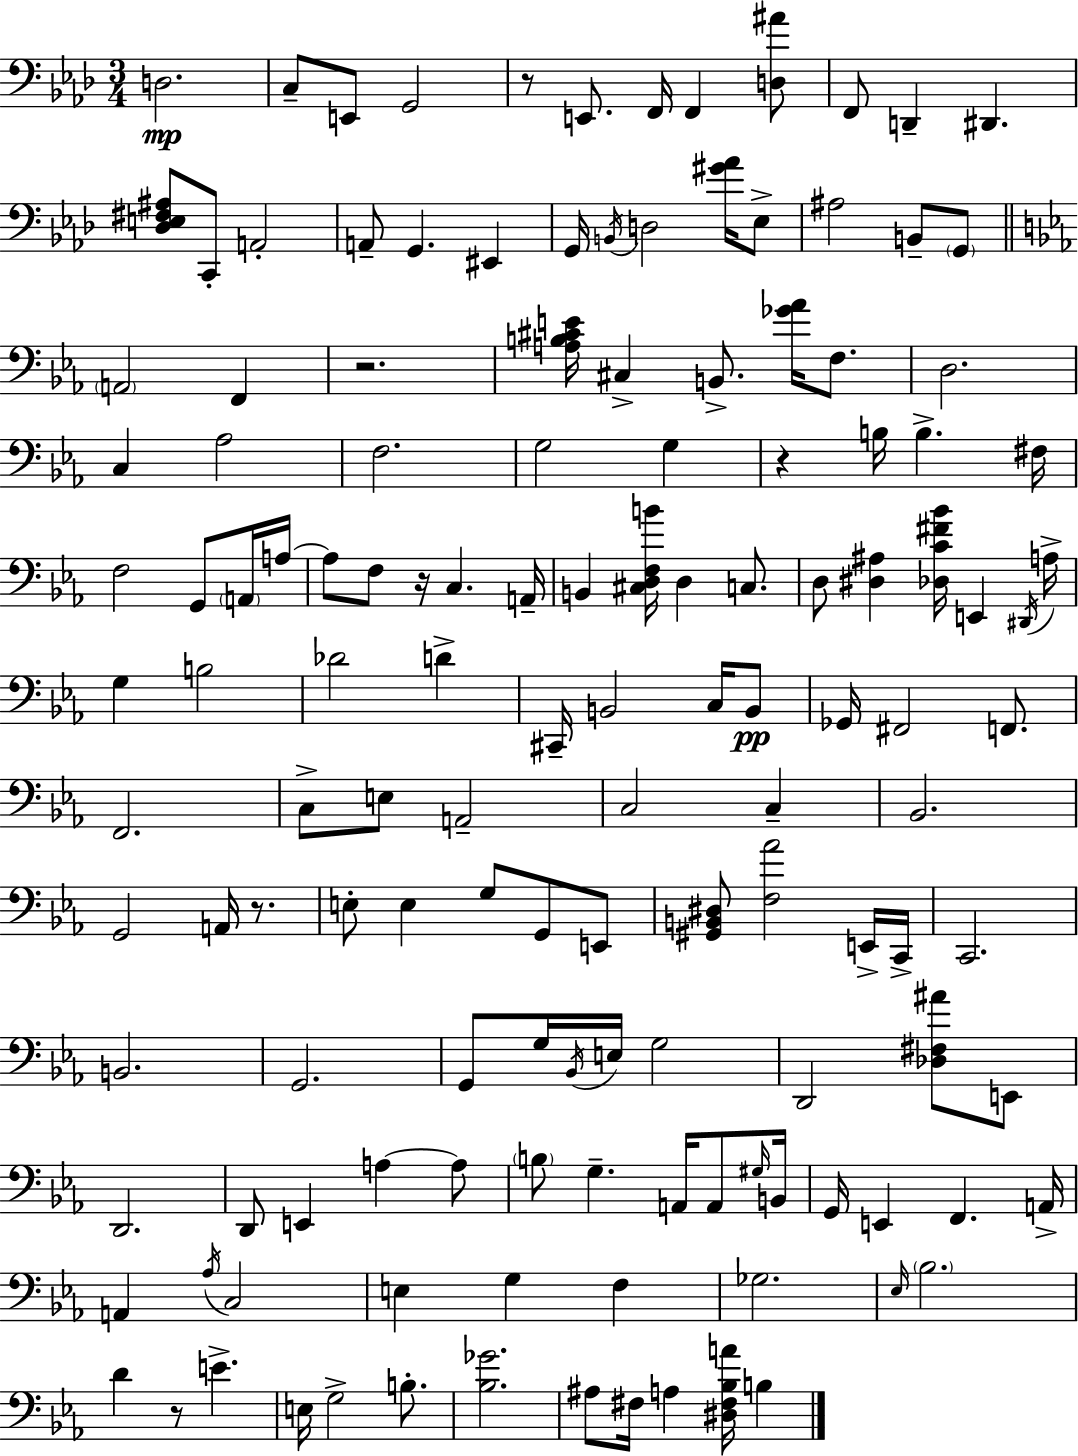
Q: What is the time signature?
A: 3/4